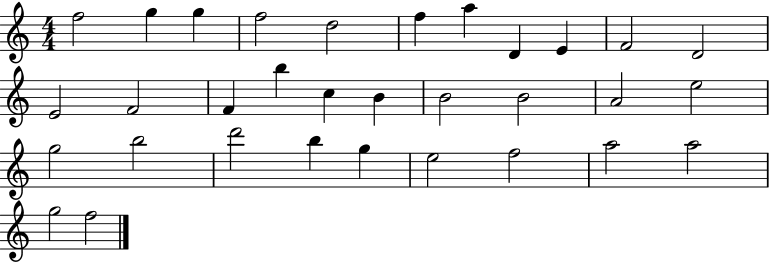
X:1
T:
M:4/4
L:1/8
K:C
f4 g2 g2 | f4 d4 | f2 a2 D2 E2 | F4 D4 |
E4 F4 | F2 b2 c2 B2 | B4 B4 | A4 e4 |
g4 b4 | d'4 b2 g2 | e4 f4 | a4 a4 |
g4 f4 |]